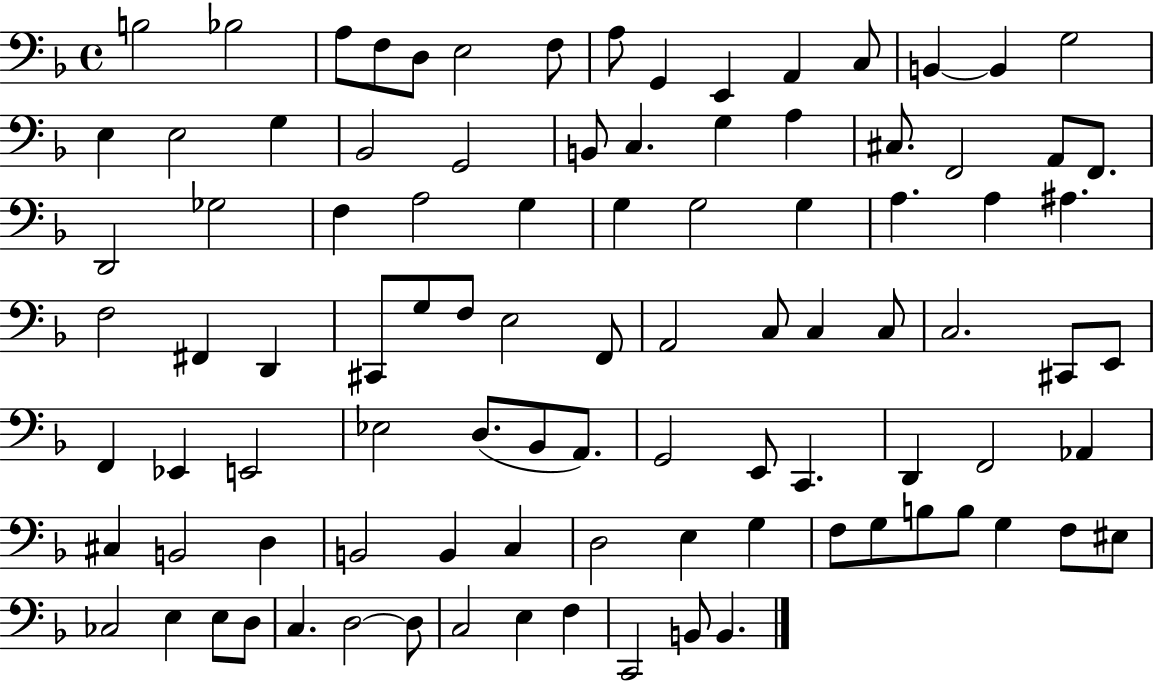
B3/h Bb3/h A3/e F3/e D3/e E3/h F3/e A3/e G2/q E2/q A2/q C3/e B2/q B2/q G3/h E3/q E3/h G3/q Bb2/h G2/h B2/e C3/q. G3/q A3/q C#3/e. F2/h A2/e F2/e. D2/h Gb3/h F3/q A3/h G3/q G3/q G3/h G3/q A3/q. A3/q A#3/q. F3/h F#2/q D2/q C#2/e G3/e F3/e E3/h F2/e A2/h C3/e C3/q C3/e C3/h. C#2/e E2/e F2/q Eb2/q E2/h Eb3/h D3/e. Bb2/e A2/e. G2/h E2/e C2/q. D2/q F2/h Ab2/q C#3/q B2/h D3/q B2/h B2/q C3/q D3/h E3/q G3/q F3/e G3/e B3/e B3/e G3/q F3/e E#3/e Cb3/h E3/q E3/e D3/e C3/q. D3/h D3/e C3/h E3/q F3/q C2/h B2/e B2/q.